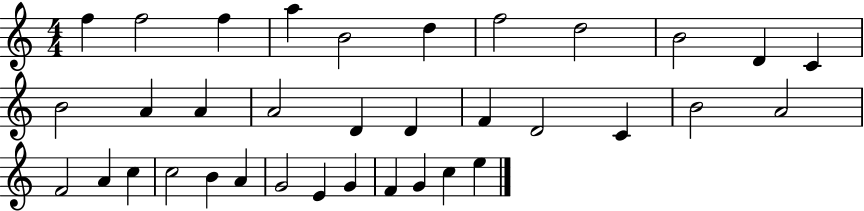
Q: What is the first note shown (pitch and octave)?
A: F5